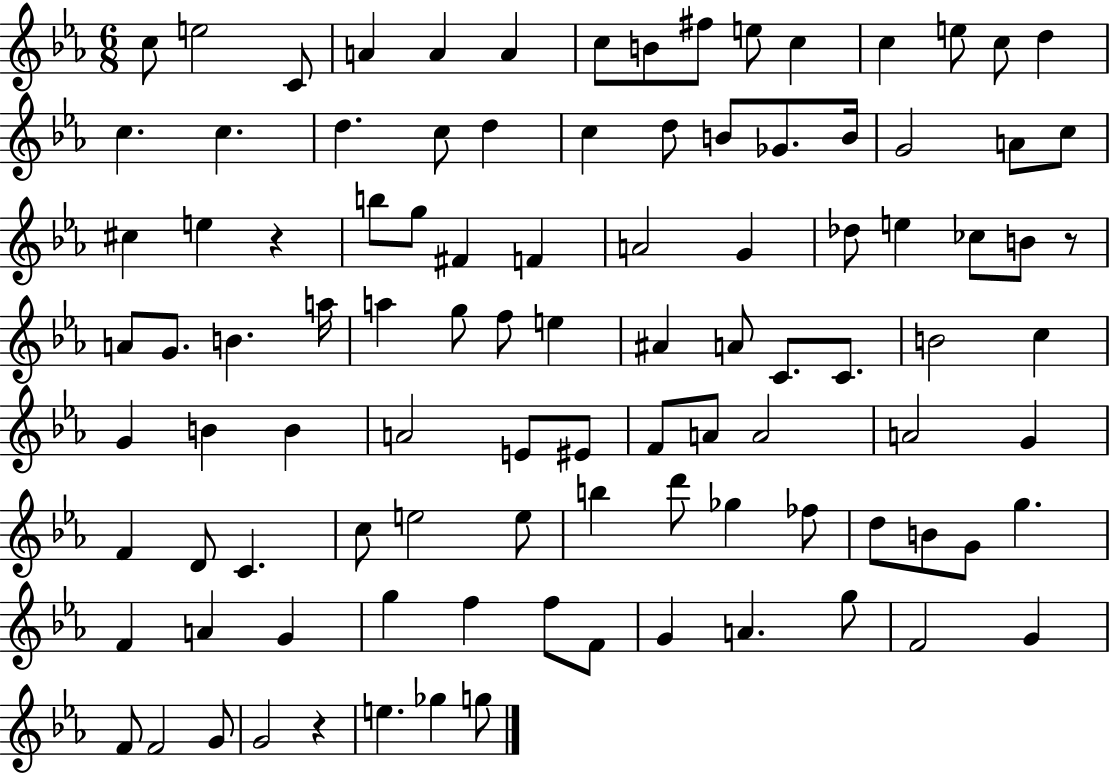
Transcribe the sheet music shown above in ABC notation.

X:1
T:
M:6/8
L:1/8
K:Eb
c =e4 C | =A2 =A2 =A2 | c =B ^f =e c2 | c2 =e c d2 |
c3 c3 | d3 c d2 | c2 d =B _G3/2 =B/2 | G4 =A c |
^c2 =e2 z2 | =b g ^F2 =F2 | =A4 G2 | _d =e2 _c =B z |
=A G3/2 =B3 =a/2 | =a2 g f =e2 | ^A2 =A C3/2 C3/2 | =B4 c2 |
G2 =B2 =B2 | =A4 =E ^E | F =A =A4 | =A4 G2 |
F2 D C3 | c =e4 =e | =b2 d' _g2 _f | d =B G g3 |
F2 =A2 G2 | g2 f2 f F | G2 =A3 g | F4 G2 |
F F4 G | G4 z2 | =e3 _g2 =g |]